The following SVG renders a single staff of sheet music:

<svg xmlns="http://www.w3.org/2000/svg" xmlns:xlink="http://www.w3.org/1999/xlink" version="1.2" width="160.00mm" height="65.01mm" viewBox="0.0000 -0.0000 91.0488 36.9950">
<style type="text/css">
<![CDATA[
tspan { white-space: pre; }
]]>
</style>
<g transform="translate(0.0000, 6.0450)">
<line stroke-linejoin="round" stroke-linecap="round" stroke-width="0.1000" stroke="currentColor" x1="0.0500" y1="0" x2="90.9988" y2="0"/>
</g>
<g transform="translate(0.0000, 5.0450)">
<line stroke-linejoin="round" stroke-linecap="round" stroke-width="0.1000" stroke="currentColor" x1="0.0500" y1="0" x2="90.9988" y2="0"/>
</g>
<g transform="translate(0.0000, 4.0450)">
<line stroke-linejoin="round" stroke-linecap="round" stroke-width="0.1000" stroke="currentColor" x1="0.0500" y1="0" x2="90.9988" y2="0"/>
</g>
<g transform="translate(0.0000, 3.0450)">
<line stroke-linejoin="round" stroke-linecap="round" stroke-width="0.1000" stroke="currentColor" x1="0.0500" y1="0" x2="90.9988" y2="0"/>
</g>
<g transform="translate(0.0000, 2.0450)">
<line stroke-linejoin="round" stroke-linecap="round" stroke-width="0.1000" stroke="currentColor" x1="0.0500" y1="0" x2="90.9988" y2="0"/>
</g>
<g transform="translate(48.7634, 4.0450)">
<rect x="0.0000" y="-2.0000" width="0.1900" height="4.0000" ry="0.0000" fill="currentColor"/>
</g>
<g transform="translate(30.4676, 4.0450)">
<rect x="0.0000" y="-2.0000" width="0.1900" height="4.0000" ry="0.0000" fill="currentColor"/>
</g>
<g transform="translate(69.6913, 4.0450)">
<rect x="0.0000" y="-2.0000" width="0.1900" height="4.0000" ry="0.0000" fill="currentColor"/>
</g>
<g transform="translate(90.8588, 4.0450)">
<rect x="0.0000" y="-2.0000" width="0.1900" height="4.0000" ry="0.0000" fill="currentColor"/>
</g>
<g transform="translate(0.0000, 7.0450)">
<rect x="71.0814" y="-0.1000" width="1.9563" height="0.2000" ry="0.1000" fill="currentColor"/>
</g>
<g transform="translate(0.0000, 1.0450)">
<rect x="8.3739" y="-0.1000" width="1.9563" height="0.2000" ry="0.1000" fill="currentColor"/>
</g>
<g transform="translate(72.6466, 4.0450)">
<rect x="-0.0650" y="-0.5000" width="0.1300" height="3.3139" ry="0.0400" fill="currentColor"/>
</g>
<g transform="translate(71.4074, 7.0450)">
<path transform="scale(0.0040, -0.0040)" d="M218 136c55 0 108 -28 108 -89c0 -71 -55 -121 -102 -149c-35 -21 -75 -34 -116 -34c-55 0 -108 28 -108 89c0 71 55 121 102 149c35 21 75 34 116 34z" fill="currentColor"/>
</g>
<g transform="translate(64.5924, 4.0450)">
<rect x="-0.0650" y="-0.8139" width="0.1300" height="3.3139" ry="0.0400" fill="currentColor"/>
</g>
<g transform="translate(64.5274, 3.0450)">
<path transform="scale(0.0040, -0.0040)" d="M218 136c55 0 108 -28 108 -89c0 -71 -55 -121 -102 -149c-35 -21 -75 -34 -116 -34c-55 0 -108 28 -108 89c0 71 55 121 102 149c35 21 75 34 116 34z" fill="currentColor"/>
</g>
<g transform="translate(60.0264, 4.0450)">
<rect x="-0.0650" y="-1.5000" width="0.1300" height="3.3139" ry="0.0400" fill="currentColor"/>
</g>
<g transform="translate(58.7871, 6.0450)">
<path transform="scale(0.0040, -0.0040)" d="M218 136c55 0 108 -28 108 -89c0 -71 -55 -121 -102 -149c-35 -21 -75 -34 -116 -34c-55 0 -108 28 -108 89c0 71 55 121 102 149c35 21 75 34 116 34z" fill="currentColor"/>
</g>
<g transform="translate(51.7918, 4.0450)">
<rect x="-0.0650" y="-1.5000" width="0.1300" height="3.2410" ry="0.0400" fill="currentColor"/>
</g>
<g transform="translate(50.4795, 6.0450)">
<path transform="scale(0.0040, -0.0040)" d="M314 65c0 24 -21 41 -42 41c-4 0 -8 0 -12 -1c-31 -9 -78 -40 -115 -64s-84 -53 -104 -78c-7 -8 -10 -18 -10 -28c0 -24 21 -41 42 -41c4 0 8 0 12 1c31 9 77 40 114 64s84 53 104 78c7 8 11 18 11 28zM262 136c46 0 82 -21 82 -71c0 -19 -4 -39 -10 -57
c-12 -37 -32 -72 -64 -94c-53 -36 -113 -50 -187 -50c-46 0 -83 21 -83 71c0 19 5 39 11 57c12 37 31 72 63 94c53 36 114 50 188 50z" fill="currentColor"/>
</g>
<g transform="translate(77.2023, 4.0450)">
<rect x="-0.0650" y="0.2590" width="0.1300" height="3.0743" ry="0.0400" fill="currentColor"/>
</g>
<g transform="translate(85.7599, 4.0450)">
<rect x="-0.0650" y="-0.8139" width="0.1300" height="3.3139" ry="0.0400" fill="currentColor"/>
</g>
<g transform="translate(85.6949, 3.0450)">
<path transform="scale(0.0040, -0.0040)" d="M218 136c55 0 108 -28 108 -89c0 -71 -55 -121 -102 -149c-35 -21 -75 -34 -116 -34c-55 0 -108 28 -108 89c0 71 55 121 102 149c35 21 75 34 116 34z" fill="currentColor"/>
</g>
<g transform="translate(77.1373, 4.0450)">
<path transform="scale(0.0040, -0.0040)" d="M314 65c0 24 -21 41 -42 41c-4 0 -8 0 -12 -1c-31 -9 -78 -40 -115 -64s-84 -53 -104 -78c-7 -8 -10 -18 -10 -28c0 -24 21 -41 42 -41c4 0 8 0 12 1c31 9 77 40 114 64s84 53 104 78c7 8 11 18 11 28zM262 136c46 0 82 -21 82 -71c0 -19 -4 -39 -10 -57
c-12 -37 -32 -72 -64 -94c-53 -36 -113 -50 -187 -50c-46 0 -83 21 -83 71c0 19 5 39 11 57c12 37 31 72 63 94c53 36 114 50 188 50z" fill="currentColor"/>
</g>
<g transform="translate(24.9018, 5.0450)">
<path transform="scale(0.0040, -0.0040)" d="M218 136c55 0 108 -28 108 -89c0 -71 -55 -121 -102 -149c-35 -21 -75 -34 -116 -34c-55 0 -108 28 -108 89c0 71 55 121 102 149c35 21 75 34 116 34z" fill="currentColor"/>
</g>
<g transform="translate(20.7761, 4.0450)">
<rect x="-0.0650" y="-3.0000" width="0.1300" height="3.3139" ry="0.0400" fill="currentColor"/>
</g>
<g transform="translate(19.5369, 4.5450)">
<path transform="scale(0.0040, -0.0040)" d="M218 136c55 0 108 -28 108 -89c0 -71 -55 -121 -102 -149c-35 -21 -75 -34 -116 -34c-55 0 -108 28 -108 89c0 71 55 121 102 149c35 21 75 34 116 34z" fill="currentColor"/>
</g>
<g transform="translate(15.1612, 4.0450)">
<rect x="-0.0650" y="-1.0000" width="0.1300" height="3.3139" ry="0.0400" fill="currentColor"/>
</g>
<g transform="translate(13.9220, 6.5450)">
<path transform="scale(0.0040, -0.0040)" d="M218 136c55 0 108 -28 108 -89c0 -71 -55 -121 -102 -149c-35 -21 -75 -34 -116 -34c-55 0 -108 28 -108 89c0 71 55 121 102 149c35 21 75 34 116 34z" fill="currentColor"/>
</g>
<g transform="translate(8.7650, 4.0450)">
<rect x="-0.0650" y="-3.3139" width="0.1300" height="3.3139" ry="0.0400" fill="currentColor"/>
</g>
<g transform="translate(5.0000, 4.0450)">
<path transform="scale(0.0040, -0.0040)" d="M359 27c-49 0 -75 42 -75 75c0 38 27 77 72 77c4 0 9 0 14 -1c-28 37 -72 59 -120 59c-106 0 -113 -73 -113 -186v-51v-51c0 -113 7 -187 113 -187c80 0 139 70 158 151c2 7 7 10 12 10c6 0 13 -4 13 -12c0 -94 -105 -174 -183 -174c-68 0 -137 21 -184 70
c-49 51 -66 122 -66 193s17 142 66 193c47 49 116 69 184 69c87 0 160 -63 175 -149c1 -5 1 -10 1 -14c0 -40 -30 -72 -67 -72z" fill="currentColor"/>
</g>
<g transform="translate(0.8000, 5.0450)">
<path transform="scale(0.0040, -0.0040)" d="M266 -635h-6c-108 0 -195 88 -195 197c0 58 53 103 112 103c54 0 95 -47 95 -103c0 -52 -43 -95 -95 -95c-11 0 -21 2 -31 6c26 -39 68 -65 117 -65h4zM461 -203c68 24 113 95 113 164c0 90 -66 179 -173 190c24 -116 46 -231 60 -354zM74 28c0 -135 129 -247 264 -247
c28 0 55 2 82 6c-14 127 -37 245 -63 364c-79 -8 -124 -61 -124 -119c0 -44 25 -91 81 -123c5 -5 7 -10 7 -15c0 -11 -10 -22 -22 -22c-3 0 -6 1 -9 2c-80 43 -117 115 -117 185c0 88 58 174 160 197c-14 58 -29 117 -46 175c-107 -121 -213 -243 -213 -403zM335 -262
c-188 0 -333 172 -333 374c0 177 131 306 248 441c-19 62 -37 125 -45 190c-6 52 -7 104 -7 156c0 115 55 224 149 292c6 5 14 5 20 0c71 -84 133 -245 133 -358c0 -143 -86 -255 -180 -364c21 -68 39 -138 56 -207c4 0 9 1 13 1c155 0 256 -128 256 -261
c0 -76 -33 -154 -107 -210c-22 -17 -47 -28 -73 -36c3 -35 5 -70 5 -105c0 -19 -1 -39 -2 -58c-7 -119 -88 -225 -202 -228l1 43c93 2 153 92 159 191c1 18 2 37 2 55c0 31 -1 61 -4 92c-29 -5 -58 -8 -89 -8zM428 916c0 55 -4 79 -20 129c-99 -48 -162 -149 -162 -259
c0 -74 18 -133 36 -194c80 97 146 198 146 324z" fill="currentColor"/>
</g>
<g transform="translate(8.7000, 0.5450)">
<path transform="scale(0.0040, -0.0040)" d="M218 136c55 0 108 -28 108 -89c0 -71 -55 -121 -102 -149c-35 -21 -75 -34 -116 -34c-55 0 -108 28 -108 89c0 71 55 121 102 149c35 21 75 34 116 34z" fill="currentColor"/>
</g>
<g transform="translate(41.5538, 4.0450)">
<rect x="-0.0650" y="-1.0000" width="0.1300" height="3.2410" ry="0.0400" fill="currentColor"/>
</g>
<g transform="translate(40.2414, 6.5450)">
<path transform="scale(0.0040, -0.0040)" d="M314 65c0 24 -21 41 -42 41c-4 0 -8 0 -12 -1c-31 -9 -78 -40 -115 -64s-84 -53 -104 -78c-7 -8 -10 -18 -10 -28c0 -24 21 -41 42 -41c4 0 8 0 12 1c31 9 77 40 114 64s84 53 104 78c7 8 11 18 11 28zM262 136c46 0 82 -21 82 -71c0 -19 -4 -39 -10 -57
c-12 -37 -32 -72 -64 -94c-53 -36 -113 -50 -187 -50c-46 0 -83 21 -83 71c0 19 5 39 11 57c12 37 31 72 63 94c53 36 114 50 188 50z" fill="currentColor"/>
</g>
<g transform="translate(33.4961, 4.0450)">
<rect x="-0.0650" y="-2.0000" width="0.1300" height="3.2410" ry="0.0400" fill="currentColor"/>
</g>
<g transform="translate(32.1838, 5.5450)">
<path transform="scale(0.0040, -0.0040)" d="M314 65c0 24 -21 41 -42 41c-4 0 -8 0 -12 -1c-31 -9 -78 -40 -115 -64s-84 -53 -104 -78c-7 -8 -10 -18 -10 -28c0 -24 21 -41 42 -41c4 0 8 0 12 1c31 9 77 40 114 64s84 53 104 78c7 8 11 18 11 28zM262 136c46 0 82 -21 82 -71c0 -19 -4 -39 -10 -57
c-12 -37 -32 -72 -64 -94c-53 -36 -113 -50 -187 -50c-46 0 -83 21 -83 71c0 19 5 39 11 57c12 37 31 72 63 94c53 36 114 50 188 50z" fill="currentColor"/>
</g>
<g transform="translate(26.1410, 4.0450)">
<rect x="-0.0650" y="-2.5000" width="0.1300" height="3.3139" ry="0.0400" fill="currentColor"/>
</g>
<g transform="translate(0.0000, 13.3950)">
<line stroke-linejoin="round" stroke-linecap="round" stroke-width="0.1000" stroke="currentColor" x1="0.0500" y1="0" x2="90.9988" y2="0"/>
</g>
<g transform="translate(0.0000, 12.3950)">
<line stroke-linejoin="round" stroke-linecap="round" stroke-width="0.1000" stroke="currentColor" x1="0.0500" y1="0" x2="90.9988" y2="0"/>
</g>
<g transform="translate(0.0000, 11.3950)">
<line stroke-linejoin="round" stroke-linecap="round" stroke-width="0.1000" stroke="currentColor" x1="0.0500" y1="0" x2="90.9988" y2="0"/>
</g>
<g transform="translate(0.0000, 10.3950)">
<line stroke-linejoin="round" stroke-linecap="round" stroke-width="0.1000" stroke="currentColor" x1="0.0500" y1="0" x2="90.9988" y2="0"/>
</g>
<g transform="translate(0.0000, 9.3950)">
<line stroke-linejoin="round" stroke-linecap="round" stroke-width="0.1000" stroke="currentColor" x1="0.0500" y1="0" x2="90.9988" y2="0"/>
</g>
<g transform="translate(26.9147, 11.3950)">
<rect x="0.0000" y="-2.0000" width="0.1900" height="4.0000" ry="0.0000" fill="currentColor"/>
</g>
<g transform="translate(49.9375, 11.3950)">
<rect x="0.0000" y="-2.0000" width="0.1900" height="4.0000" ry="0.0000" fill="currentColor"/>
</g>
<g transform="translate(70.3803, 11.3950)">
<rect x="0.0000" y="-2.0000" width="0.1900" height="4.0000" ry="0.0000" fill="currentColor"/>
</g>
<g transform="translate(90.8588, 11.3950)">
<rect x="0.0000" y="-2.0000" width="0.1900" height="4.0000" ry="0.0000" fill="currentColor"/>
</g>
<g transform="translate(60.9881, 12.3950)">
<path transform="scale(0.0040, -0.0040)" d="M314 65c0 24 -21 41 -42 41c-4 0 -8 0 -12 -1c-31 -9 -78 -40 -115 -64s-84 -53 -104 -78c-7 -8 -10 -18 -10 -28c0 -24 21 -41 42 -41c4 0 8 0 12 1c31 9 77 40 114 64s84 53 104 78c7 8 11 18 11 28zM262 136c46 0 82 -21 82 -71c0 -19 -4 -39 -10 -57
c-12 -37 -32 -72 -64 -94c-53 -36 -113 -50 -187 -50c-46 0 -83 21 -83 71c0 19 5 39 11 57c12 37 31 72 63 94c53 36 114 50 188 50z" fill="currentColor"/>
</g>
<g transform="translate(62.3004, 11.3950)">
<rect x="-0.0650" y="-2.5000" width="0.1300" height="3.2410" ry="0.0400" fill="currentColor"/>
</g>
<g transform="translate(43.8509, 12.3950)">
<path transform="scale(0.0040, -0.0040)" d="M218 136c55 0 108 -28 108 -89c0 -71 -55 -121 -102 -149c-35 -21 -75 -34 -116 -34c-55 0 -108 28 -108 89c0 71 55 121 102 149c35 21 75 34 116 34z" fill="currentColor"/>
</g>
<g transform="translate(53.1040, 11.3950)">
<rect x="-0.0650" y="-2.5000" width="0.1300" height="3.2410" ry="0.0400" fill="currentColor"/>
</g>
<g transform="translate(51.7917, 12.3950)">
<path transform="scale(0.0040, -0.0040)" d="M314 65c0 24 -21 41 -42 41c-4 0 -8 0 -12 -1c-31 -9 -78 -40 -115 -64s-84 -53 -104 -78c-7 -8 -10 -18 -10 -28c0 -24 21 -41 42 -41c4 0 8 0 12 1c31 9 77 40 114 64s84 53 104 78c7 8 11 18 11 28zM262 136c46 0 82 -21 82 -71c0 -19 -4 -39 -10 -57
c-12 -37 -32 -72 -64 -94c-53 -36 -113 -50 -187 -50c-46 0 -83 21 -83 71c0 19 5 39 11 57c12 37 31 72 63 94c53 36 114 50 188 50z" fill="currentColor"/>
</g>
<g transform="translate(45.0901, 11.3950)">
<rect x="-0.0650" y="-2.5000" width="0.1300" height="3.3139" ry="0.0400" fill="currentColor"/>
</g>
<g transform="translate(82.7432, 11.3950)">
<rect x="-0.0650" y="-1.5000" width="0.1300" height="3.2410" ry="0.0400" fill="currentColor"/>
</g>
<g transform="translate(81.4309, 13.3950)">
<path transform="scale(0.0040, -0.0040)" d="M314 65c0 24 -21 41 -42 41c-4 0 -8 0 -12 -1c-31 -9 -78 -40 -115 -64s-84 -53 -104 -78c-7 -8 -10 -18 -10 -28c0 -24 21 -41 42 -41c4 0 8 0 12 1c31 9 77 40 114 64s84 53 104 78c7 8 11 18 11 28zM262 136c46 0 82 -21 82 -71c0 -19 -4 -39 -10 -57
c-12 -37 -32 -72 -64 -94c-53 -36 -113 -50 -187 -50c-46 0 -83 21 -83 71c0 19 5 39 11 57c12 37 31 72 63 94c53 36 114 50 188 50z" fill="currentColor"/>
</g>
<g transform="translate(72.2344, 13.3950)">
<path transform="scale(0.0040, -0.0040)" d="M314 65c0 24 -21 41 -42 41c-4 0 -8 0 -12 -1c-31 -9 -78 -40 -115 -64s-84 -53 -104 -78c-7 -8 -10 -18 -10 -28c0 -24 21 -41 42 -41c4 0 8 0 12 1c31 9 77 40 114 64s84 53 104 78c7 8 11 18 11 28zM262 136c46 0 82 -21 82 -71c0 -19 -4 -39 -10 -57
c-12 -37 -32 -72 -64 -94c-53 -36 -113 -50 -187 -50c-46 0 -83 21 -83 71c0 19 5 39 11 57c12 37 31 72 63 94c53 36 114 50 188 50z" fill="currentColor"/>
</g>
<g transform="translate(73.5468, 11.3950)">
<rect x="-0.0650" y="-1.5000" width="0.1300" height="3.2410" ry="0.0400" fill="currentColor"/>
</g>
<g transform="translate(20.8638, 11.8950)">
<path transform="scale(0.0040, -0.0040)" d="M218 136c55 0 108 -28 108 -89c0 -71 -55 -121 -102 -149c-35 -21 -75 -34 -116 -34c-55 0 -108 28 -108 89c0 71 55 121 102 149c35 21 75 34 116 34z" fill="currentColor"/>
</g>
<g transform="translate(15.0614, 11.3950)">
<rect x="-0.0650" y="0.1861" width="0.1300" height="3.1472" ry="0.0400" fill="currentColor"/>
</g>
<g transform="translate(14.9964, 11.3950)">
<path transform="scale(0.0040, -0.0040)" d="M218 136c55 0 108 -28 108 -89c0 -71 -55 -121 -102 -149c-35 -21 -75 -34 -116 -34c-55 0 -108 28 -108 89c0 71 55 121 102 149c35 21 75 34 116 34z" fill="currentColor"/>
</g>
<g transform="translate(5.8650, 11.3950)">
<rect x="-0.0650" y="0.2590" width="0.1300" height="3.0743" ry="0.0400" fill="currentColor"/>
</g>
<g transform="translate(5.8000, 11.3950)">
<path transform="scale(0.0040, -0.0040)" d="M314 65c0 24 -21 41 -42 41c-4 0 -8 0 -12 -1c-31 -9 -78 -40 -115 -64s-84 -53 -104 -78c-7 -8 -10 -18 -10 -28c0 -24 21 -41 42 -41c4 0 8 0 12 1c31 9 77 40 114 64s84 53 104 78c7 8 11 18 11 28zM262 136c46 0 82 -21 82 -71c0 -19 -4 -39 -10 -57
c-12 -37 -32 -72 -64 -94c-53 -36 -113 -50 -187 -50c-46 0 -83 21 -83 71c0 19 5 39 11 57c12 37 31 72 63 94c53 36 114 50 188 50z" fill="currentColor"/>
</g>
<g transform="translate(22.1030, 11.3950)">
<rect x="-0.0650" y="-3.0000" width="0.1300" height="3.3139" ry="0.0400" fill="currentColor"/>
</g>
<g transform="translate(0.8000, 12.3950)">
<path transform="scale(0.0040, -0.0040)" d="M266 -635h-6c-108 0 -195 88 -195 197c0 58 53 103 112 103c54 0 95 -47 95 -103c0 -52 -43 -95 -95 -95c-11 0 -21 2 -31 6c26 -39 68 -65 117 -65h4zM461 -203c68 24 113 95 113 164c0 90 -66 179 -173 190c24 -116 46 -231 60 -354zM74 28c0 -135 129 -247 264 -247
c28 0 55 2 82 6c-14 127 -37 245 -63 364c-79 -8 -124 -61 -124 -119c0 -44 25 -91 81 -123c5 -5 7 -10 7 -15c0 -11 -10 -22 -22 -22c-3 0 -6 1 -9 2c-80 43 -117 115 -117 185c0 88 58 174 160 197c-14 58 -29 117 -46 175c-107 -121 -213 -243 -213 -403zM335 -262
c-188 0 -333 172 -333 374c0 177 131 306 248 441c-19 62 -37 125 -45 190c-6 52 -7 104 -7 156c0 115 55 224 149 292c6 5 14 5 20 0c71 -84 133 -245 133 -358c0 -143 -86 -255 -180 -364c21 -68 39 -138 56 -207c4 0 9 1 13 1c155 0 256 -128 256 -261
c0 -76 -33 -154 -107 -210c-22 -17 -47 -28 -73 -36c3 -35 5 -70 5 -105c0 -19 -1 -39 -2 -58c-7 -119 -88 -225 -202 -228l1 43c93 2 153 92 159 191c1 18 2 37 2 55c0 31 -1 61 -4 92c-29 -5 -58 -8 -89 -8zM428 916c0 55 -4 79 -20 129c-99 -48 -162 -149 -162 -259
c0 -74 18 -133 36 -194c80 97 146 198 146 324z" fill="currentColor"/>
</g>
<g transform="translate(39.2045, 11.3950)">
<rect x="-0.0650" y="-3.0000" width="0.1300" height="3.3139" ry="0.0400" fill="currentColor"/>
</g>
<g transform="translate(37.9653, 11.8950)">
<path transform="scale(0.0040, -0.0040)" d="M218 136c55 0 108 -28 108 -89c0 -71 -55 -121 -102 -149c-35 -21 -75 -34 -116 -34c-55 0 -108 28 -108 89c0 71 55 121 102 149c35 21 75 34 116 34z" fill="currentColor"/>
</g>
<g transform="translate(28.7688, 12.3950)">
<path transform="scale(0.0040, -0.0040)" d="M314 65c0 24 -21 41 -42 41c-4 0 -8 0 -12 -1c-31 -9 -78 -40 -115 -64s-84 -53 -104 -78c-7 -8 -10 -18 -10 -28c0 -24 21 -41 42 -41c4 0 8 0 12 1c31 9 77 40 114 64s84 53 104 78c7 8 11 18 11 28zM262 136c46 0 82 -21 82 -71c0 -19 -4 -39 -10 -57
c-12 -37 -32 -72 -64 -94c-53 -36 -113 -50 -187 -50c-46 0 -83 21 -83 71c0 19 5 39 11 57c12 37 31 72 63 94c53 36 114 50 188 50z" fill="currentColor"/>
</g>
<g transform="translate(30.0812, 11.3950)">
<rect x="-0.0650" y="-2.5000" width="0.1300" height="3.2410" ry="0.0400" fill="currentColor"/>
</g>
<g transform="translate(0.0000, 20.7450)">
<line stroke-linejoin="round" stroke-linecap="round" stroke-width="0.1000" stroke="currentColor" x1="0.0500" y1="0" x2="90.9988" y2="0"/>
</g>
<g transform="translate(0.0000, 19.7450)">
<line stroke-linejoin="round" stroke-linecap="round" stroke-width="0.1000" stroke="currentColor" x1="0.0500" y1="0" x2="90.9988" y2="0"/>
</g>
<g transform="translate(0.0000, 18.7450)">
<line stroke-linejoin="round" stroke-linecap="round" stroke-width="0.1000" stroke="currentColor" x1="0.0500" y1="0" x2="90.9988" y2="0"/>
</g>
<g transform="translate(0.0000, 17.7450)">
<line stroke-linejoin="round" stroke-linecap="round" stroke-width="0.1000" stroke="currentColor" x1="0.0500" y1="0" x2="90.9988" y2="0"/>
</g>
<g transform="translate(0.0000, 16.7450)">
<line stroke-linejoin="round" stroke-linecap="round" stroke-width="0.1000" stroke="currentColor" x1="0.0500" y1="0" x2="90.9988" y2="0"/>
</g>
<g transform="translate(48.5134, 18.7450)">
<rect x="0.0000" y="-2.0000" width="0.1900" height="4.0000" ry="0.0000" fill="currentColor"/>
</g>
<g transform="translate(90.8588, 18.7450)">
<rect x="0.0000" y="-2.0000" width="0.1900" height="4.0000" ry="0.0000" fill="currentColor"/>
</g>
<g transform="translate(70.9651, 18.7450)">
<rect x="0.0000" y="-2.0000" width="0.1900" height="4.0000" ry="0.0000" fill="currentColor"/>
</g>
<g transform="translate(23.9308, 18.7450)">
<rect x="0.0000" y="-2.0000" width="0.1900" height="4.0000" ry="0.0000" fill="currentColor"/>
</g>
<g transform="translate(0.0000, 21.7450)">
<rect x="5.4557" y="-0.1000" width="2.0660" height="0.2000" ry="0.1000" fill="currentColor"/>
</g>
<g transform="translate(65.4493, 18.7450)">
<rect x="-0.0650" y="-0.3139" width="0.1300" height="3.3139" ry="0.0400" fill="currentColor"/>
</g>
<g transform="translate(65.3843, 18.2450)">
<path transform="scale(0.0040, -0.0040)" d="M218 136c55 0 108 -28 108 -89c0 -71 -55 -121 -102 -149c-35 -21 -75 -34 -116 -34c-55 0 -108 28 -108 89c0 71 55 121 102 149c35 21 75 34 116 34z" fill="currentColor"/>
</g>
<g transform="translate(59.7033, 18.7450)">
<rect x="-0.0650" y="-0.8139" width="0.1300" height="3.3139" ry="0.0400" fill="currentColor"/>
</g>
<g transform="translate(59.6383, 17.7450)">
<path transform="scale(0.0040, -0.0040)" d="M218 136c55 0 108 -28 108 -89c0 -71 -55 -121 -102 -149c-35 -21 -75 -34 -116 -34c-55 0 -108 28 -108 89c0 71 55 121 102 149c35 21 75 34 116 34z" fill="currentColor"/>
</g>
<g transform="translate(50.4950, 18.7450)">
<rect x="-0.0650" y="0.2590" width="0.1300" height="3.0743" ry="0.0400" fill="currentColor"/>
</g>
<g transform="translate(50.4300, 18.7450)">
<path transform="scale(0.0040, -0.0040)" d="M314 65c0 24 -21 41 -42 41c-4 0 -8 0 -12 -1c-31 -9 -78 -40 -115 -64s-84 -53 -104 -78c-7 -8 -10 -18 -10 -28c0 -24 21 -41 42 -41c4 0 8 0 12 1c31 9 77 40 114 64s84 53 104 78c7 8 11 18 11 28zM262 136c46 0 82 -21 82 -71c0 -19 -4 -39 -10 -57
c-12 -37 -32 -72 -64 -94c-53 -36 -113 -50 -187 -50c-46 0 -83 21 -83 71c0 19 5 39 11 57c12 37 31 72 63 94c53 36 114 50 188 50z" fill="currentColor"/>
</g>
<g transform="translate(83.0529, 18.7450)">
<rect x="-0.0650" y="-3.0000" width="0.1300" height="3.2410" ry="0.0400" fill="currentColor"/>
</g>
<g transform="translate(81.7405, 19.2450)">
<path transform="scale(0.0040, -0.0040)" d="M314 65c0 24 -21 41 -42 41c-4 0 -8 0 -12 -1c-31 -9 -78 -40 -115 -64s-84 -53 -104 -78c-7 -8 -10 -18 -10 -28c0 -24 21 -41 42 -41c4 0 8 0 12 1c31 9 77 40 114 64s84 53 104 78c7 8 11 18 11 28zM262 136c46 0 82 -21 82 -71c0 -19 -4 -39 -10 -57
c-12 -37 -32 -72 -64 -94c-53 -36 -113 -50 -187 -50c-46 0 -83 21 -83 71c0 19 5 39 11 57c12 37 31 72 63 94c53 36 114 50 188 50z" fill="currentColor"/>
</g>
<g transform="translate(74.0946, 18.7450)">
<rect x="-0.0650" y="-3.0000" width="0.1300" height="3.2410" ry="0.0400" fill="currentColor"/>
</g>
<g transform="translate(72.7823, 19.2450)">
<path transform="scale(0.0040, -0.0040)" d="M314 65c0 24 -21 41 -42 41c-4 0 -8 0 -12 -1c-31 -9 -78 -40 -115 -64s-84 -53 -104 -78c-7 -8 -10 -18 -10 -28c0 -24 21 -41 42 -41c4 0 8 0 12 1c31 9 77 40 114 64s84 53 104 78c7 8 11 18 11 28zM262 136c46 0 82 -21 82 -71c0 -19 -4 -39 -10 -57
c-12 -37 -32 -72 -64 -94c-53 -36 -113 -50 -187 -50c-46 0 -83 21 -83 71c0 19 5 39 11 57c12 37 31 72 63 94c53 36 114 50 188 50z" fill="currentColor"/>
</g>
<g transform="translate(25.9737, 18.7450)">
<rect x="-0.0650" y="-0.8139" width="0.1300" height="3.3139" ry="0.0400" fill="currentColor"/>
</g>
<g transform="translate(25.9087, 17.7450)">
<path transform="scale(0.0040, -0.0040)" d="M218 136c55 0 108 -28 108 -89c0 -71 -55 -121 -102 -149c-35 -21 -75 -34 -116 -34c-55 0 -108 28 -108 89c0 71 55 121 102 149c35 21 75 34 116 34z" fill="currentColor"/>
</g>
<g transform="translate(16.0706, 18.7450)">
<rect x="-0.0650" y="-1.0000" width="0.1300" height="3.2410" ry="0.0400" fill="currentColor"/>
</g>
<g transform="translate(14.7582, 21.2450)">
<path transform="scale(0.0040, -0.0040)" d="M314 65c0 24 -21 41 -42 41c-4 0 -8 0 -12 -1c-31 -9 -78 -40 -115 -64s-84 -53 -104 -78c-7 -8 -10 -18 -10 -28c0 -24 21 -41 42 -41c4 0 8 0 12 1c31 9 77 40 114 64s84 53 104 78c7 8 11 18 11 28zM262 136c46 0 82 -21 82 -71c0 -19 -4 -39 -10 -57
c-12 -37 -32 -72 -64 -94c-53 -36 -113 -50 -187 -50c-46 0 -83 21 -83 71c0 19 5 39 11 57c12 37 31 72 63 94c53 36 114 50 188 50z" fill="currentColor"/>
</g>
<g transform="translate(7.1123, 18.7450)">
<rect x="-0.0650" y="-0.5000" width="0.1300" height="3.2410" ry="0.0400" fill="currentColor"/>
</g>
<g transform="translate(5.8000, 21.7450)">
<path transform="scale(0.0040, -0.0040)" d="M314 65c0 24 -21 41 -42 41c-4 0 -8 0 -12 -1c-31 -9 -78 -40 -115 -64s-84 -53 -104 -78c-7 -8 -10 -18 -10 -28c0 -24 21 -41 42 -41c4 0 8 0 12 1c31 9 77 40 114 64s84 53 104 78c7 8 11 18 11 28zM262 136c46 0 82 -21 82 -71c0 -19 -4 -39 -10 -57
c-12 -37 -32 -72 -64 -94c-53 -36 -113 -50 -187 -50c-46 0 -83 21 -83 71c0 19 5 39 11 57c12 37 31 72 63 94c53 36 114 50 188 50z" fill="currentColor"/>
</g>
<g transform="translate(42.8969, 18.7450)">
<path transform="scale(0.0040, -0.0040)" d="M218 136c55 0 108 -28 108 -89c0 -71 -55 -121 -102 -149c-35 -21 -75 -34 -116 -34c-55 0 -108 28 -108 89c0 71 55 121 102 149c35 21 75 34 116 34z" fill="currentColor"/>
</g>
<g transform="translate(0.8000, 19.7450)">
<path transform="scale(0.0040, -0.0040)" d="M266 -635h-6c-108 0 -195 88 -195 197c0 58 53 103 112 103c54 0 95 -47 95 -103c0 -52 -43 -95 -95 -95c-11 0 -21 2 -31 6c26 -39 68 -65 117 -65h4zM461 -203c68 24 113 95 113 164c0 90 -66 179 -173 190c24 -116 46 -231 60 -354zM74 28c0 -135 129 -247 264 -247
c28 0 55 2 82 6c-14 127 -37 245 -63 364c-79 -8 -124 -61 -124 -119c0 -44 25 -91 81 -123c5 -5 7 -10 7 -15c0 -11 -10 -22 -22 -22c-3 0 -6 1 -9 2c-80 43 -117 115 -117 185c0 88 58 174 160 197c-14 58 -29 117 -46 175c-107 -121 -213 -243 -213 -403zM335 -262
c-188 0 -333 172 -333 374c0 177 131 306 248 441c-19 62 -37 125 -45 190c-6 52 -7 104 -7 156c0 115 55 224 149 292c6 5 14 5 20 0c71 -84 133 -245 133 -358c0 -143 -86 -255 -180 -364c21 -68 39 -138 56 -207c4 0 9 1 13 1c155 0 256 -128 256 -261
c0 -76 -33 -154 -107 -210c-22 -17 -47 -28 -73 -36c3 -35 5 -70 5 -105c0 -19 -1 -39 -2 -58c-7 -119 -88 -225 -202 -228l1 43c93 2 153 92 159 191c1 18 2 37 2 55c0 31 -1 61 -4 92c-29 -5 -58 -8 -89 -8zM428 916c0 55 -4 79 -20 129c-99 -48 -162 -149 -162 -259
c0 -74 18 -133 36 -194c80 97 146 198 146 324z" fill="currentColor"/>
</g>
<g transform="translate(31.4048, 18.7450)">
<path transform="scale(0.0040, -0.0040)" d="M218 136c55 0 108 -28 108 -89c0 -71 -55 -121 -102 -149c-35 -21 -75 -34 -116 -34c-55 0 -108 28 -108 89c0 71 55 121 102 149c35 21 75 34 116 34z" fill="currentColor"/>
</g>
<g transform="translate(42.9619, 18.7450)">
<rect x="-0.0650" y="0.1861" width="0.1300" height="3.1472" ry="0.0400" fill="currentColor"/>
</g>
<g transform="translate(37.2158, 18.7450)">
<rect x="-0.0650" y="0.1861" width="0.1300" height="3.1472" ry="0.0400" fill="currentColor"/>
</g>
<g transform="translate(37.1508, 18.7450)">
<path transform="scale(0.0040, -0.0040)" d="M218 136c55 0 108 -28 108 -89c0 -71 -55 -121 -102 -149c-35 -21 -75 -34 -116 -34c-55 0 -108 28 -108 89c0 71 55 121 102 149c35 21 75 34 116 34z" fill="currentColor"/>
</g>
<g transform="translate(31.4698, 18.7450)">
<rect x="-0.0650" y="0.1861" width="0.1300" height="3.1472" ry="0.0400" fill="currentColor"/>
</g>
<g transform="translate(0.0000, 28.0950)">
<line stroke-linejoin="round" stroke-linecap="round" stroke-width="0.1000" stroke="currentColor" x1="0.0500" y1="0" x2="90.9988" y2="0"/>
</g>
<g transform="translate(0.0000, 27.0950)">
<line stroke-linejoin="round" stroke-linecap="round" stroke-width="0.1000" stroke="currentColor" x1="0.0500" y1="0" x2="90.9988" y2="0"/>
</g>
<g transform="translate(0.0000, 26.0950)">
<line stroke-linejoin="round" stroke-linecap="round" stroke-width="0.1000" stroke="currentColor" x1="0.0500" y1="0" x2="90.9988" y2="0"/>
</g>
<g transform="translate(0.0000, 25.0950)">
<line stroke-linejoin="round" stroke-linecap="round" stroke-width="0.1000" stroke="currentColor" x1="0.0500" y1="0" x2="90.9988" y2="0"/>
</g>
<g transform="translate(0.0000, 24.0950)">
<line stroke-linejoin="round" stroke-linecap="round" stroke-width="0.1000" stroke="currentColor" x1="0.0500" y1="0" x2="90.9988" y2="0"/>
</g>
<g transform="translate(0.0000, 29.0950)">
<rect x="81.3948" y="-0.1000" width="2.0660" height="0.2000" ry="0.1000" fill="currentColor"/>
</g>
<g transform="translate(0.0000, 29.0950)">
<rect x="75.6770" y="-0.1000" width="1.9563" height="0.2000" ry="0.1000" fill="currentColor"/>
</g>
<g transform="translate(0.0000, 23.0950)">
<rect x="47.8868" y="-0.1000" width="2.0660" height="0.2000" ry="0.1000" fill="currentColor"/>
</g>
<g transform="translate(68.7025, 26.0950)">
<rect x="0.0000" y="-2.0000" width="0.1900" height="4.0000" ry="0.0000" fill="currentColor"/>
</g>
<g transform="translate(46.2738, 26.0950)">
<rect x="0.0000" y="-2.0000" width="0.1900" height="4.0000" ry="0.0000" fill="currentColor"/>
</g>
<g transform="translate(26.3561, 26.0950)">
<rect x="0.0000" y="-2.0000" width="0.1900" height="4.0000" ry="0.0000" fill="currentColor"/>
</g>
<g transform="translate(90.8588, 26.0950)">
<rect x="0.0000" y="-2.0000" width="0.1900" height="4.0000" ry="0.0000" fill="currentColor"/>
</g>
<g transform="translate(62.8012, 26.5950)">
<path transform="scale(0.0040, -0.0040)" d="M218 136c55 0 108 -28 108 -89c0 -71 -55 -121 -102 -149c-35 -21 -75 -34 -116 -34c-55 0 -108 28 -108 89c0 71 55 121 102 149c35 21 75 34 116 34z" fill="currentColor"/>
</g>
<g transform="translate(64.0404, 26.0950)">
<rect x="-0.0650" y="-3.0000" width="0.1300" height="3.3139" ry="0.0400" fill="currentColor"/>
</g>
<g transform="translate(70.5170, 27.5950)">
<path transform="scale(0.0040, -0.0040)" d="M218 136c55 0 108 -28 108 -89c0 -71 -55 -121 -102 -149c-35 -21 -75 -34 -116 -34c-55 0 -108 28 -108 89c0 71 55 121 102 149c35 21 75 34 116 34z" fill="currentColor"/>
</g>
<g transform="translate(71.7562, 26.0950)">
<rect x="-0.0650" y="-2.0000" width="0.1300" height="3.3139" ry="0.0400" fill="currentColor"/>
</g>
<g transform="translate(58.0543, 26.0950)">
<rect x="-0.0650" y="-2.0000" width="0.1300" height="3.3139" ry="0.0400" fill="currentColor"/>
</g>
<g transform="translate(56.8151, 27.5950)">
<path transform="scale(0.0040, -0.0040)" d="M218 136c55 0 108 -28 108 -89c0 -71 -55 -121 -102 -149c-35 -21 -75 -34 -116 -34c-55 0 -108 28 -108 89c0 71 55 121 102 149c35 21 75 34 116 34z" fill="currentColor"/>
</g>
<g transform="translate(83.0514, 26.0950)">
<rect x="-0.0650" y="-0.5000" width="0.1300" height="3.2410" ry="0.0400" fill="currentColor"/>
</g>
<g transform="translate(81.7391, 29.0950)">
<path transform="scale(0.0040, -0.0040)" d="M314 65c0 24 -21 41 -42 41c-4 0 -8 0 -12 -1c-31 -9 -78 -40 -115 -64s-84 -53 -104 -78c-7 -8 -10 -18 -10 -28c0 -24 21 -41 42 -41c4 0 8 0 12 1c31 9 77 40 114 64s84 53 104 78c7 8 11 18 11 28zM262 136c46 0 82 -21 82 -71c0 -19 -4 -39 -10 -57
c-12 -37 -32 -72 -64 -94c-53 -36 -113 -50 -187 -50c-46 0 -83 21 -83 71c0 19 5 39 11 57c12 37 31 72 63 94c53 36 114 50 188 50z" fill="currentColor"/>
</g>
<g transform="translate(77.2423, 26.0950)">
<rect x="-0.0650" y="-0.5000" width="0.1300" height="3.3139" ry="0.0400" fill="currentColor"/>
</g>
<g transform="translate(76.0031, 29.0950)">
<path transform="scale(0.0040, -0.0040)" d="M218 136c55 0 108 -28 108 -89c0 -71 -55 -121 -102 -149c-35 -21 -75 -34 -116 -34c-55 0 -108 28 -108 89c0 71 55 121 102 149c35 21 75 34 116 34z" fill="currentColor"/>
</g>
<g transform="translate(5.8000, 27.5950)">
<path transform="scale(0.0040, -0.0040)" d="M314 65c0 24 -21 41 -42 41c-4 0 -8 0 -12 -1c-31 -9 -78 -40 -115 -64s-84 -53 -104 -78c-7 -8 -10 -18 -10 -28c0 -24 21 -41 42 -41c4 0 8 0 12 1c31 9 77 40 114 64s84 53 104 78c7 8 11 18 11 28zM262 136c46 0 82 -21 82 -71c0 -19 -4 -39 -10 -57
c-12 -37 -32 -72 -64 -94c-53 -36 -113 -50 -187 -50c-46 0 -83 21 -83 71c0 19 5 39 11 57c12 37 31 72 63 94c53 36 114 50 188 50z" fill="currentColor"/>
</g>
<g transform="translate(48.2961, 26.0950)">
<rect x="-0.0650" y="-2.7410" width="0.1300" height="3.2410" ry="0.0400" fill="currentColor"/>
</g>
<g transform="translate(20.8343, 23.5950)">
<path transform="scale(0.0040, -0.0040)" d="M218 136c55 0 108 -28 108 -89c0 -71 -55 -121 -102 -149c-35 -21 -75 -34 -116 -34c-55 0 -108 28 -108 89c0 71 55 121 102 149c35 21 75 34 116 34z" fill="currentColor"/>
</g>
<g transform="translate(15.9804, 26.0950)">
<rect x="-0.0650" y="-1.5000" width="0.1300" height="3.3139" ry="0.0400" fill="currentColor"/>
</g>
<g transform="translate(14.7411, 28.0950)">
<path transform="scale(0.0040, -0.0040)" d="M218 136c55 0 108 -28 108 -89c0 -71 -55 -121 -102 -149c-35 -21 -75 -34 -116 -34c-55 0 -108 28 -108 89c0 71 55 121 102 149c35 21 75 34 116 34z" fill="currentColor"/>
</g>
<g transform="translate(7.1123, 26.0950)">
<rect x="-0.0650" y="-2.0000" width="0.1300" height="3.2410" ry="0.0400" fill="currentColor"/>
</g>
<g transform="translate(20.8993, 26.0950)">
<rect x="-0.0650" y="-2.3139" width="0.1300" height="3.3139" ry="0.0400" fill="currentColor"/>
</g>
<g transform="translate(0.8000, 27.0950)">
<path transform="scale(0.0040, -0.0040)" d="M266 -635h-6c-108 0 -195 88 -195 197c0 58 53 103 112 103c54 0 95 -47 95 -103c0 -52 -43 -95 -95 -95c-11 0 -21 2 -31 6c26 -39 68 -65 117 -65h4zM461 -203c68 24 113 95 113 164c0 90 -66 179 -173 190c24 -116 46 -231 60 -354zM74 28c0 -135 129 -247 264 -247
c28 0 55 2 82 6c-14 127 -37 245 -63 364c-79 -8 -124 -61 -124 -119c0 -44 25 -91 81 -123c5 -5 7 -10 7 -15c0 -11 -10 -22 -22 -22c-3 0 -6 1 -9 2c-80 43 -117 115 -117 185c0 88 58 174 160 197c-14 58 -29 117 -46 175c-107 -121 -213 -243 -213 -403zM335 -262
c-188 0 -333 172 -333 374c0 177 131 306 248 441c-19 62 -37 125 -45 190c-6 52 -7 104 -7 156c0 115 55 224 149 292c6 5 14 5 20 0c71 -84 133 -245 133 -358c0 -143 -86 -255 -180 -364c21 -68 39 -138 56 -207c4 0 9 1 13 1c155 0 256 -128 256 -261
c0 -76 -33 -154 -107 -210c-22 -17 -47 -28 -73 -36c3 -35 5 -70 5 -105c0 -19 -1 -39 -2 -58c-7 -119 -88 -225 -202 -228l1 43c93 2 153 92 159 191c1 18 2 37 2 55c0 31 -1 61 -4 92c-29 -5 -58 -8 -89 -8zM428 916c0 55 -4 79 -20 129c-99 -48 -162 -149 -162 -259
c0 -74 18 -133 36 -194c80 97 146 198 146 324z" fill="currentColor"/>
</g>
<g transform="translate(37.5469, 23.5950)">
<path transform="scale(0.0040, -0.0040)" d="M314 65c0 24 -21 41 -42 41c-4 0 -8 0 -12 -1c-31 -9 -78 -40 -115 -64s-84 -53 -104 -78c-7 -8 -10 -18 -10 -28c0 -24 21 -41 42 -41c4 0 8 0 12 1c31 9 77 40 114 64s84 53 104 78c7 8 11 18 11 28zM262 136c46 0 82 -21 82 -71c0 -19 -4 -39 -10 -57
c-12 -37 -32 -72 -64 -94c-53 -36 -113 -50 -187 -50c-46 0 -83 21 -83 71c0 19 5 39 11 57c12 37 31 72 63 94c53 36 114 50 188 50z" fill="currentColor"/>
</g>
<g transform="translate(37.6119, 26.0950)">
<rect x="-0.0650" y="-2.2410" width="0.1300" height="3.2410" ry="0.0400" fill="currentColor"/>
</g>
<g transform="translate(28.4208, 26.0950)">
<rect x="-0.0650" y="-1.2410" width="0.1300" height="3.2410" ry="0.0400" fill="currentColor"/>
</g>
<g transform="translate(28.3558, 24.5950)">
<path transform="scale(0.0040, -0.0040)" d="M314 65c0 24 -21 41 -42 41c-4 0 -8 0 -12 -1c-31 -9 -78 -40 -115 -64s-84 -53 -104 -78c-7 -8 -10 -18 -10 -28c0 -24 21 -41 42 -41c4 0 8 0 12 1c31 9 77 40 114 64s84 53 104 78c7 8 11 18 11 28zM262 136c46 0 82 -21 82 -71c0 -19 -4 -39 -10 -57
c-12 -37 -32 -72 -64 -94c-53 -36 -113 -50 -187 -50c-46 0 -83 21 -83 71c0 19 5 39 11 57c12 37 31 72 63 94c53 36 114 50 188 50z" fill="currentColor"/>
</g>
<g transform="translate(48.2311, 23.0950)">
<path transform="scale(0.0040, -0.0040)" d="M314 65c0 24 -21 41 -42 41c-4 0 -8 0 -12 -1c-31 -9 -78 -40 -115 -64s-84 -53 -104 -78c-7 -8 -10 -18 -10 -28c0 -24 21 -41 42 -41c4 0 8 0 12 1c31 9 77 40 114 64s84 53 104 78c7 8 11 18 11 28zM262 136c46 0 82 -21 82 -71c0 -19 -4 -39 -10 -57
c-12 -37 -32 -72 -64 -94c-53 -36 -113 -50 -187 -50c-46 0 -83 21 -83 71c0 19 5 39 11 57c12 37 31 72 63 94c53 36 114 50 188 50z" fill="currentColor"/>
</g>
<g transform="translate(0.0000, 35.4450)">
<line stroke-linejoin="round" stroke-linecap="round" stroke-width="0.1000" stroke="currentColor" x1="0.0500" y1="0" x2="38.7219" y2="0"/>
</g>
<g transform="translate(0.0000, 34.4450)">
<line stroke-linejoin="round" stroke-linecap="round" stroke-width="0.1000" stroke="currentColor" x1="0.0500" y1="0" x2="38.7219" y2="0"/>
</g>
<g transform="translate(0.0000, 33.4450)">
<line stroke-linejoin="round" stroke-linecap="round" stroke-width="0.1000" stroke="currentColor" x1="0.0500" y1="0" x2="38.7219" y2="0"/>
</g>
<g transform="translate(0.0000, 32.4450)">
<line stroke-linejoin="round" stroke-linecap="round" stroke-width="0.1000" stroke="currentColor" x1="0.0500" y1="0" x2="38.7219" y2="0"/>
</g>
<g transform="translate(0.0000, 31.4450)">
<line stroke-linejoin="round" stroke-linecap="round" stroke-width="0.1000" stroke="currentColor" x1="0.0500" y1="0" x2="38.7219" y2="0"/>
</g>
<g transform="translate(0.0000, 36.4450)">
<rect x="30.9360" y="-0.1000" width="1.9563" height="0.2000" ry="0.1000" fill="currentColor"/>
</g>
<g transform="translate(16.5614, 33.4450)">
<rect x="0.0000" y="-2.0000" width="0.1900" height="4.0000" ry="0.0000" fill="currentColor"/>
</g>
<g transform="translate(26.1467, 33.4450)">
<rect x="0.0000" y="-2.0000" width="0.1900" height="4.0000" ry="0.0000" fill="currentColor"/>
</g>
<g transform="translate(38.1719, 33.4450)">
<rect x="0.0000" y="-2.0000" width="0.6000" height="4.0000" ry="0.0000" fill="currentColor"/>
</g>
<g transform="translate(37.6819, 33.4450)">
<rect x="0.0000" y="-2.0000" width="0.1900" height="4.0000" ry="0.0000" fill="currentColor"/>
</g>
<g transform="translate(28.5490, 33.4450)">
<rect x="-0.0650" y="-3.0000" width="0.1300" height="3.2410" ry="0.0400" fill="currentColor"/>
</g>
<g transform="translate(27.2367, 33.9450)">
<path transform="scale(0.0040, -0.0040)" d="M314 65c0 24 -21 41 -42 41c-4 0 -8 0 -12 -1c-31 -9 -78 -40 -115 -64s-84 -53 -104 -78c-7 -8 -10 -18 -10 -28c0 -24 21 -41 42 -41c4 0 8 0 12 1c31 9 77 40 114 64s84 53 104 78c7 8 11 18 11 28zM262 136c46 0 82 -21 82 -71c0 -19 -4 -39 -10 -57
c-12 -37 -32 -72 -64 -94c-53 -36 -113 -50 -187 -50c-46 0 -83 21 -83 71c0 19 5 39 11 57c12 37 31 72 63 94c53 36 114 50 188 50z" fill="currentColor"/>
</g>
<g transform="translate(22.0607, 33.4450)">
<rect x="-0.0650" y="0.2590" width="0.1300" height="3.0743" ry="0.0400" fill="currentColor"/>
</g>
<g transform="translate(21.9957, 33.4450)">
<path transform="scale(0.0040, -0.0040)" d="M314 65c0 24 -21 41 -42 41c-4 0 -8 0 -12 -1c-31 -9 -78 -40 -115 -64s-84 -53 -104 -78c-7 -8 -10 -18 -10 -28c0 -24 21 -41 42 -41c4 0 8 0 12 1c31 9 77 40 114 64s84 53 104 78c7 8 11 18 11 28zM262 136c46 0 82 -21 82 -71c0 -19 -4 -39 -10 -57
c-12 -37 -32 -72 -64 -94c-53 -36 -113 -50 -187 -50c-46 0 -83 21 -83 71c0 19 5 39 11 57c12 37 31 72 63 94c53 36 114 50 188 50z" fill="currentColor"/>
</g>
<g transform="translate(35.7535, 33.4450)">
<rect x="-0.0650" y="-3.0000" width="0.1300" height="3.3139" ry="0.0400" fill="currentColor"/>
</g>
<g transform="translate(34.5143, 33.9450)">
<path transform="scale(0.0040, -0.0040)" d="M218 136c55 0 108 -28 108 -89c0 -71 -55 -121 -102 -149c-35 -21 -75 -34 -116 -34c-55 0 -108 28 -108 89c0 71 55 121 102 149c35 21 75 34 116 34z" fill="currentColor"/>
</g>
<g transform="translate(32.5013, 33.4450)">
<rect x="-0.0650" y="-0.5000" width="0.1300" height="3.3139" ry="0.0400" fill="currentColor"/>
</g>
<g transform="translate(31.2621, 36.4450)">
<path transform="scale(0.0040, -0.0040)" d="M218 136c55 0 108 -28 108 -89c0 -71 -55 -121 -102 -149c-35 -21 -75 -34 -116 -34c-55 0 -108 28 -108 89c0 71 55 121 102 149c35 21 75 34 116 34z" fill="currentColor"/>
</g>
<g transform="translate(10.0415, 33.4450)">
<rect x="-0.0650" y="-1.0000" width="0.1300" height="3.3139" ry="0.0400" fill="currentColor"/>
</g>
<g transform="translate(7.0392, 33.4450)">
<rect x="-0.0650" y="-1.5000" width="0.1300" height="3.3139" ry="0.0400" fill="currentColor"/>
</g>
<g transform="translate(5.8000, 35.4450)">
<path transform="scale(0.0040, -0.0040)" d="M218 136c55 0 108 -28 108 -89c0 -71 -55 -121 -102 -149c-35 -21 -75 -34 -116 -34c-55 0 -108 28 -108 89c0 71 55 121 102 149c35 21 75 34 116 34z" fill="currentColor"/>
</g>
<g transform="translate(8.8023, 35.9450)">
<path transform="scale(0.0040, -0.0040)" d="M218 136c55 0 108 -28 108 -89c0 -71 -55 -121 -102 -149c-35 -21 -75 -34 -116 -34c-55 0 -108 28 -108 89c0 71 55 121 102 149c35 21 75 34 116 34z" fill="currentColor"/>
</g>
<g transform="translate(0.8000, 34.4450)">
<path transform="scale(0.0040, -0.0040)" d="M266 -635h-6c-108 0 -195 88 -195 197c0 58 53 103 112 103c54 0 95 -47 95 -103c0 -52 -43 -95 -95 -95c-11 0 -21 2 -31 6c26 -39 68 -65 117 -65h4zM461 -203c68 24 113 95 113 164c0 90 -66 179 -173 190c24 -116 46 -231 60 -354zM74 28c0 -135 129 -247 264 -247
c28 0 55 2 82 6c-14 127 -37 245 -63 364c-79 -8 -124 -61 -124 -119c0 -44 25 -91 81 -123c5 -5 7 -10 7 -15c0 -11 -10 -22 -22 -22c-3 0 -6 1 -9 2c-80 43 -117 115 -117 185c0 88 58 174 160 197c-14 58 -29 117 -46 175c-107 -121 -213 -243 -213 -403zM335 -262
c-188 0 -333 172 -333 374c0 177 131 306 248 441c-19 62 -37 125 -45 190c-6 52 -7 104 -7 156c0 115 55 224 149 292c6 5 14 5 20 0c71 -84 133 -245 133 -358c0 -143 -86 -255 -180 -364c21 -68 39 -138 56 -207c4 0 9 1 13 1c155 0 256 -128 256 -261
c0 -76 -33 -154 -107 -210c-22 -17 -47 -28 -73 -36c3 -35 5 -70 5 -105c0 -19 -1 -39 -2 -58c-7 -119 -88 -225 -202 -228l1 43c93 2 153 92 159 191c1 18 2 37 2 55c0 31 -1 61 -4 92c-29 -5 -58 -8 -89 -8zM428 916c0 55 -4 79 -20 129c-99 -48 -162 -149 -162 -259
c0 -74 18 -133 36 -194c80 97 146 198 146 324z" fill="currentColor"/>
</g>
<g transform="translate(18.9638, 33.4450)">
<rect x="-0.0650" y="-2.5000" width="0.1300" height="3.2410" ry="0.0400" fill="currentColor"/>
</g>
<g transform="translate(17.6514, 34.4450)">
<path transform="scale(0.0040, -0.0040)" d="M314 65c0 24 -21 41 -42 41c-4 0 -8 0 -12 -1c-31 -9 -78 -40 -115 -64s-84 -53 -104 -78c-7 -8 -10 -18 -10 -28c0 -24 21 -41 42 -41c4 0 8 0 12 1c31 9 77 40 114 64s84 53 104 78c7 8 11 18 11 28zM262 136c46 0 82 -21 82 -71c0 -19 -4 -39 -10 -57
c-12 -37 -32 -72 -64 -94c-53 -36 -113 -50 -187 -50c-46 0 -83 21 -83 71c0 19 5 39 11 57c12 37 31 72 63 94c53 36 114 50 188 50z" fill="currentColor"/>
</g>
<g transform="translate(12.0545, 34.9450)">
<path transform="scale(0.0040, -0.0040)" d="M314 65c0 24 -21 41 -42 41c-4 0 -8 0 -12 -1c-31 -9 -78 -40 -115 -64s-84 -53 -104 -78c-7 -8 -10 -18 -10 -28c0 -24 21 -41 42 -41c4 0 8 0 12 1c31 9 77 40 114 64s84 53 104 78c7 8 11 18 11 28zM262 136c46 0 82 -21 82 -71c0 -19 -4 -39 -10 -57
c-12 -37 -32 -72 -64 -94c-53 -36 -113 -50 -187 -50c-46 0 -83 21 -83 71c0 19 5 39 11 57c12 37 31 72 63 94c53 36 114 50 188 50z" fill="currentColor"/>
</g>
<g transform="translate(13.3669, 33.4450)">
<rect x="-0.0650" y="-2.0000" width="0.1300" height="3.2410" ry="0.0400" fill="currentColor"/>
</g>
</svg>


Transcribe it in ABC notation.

X:1
T:
M:C
L:1/8
K:C
b2 D2 A2 G2 | F4 D4 | E4 E2 d2 | C2 B4 d2 |
B4 B2 A2 | G4 A2 G2 | G4 G4 | E4 E4 |
C4 D4 | d2 B2 B2 B2 | B4 d2 c2 | A4 A4 |
F4 E2 g2 | e4 g4 | a4 F2 A2 | F2 C2 C4 |
E2 D2 F4 | G4 B4 | A4 C2 A2 |]